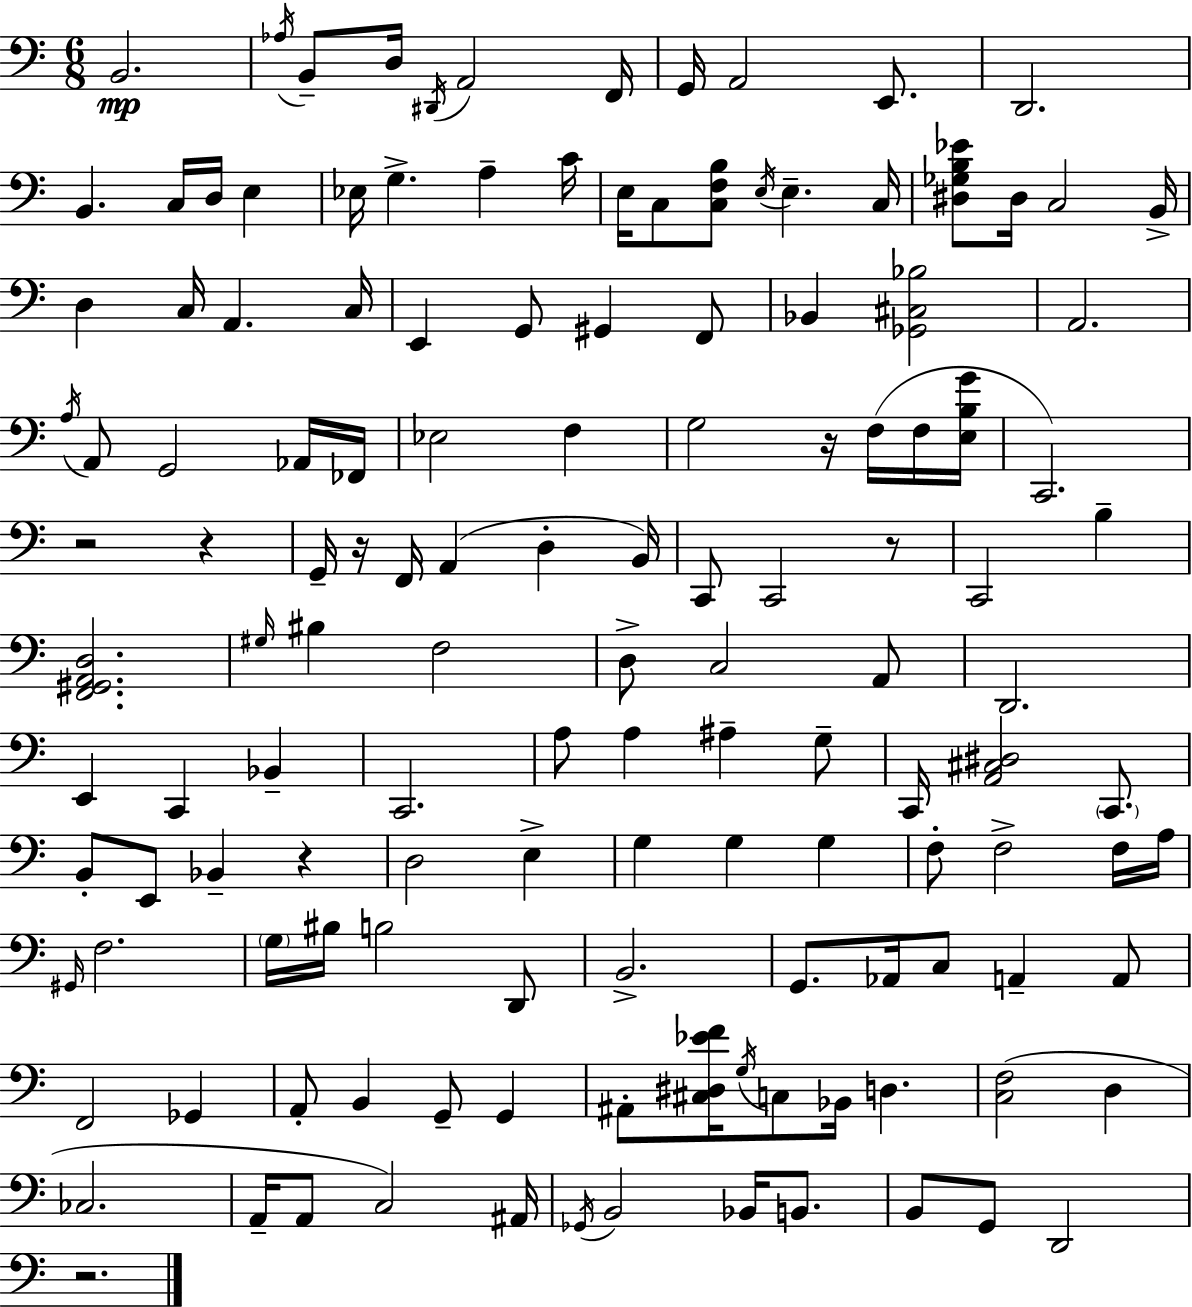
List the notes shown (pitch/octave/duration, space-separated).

B2/h. {Ab3/s} B2/e D3/s {D#2/s} A2/h F2/s G2/s A2/h E2/e. D2/h. B2/q. C3/s D3/s E3/q Eb3/s G3/q. A3/q C4/s E3/s C3/e [C3,F3,B3]/e {E3/s} E3/q. C3/s [D#3,Gb3,B3,Eb4]/e D#3/s C3/h B2/s D3/q C3/s A2/q. C3/s E2/q G2/e G#2/q F2/e Bb2/q [Gb2,C#3,Bb3]/h A2/h. {A3/s} A2/e G2/h Ab2/s Fb2/s Eb3/h F3/q G3/h R/s F3/s F3/s [E3,B3,G4]/s C2/h. R/h R/q G2/s R/s F2/s A2/q D3/q B2/s C2/e C2/h R/e C2/h B3/q [F2,G#2,A2,D3]/h. {G#3/s} B#3/q F3/h D3/e C3/h A2/e D2/h. E2/q C2/q Bb2/q C2/h. A3/e A3/q A#3/q G3/e C2/s [A2,C#3,D#3]/h C2/e. B2/e E2/e Bb2/q R/q D3/h E3/q G3/q G3/q G3/q F3/e F3/h F3/s A3/s {G#2/s} F3/h. G3/s B#3/s B3/h D2/e B2/h. G2/e. Ab2/s C3/e A2/q A2/e F2/h Gb2/q A2/e B2/q G2/e G2/q A#2/e [C#3,D#3,Eb4,F4]/s {G3/s} C3/e Bb2/s D3/q. [C3,F3]/h D3/q Cb3/h. A2/s A2/e C3/h A#2/s {Gb2/s} B2/h Bb2/s B2/e. B2/e G2/e D2/h R/h.